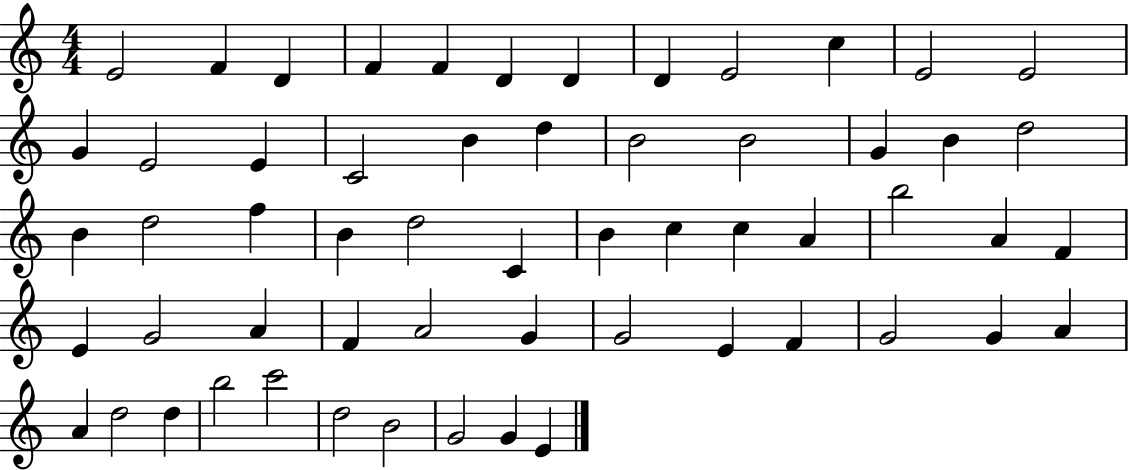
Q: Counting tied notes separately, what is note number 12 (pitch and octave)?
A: E4